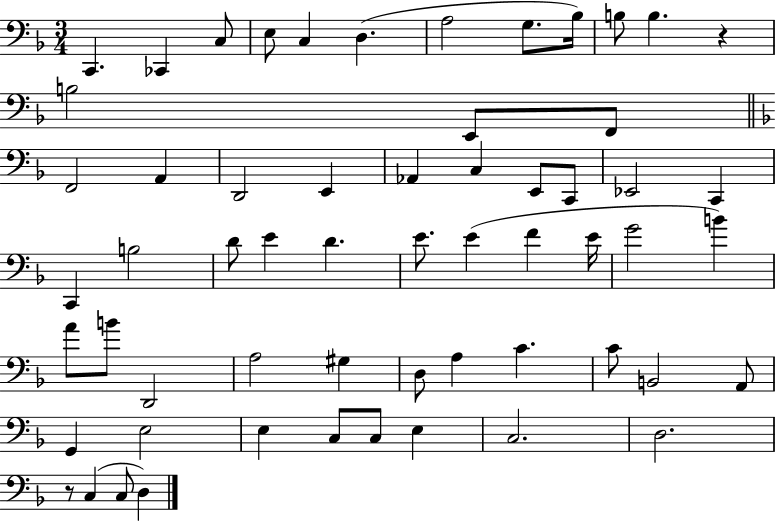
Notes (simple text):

C2/q. Cb2/q C3/e E3/e C3/q D3/q. A3/h G3/e. Bb3/s B3/e B3/q. R/q B3/h E2/e F2/e F2/h A2/q D2/h E2/q Ab2/q C3/q E2/e C2/e Eb2/h C2/q C2/q B3/h D4/e E4/q D4/q. E4/e. E4/q F4/q E4/s G4/h B4/q A4/e B4/e D2/h A3/h G#3/q D3/e A3/q C4/q. C4/e B2/h A2/e G2/q E3/h E3/q C3/e C3/e E3/q C3/h. D3/h. R/e C3/q C3/e D3/q